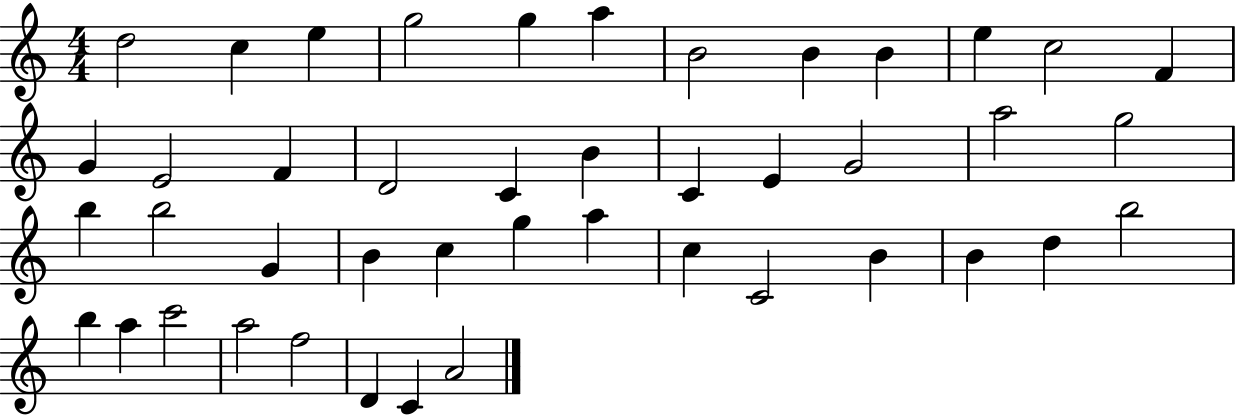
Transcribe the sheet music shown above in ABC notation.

X:1
T:
M:4/4
L:1/8
K:C
d4 c2 e2 | g4 g2 a2 | B4 B2 B2 | e2 c4 F2 |
G2 E4 F2 | D4 C2 B2 | C2 E2 G4 | a4 g4 |
b2 b4 G2 | B2 c2 g2 a2 | c2 C4 B2 | B2 d2 b4 |
b2 a2 c'4 | a4 f4 | D2 C2 A4 |]